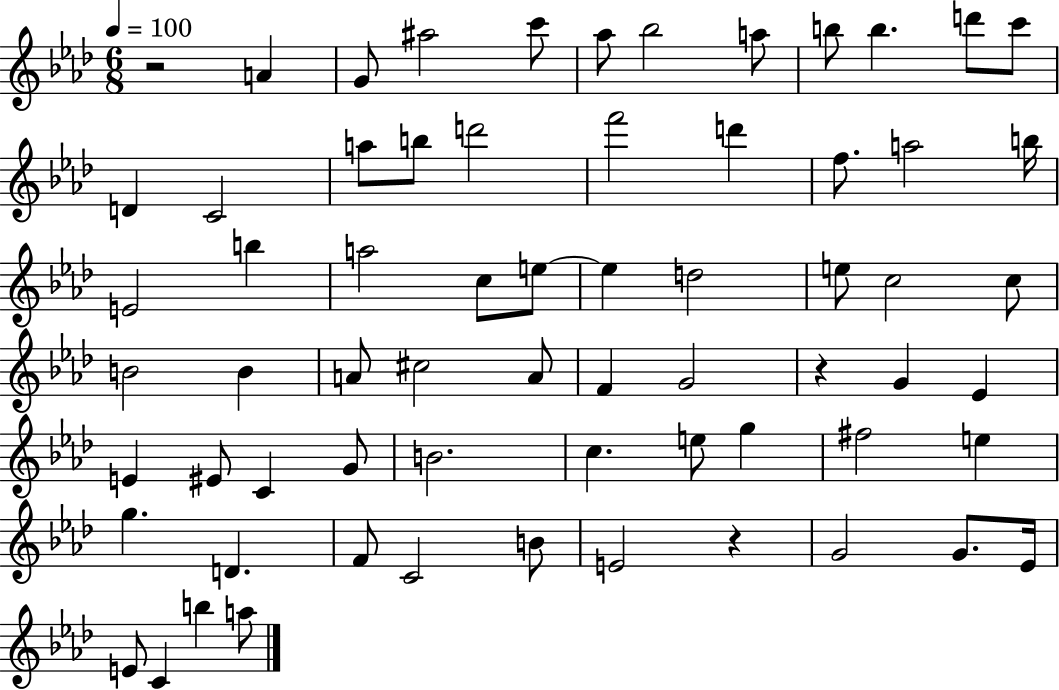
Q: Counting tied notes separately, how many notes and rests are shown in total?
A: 66